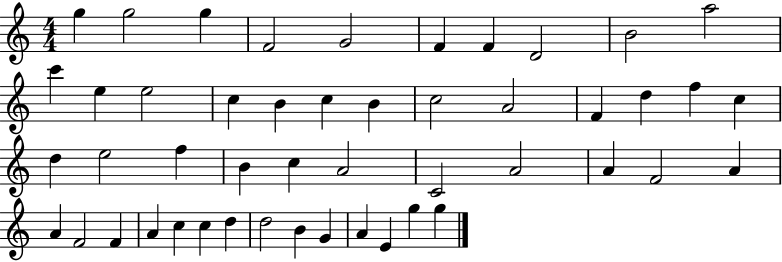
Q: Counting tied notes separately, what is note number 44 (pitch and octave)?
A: G4